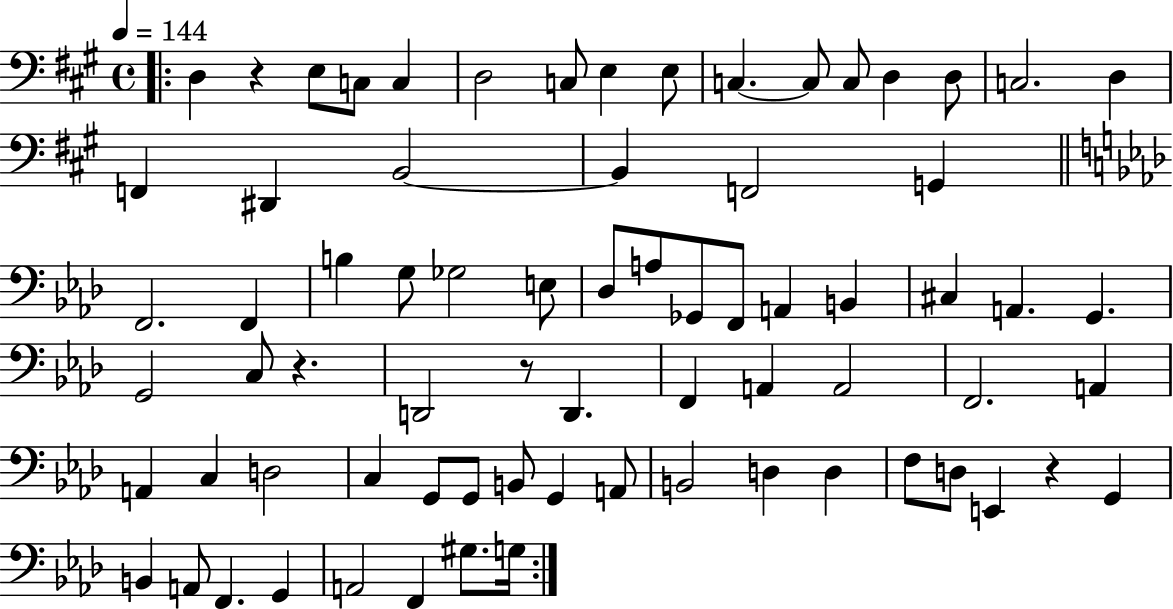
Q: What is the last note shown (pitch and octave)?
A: G3